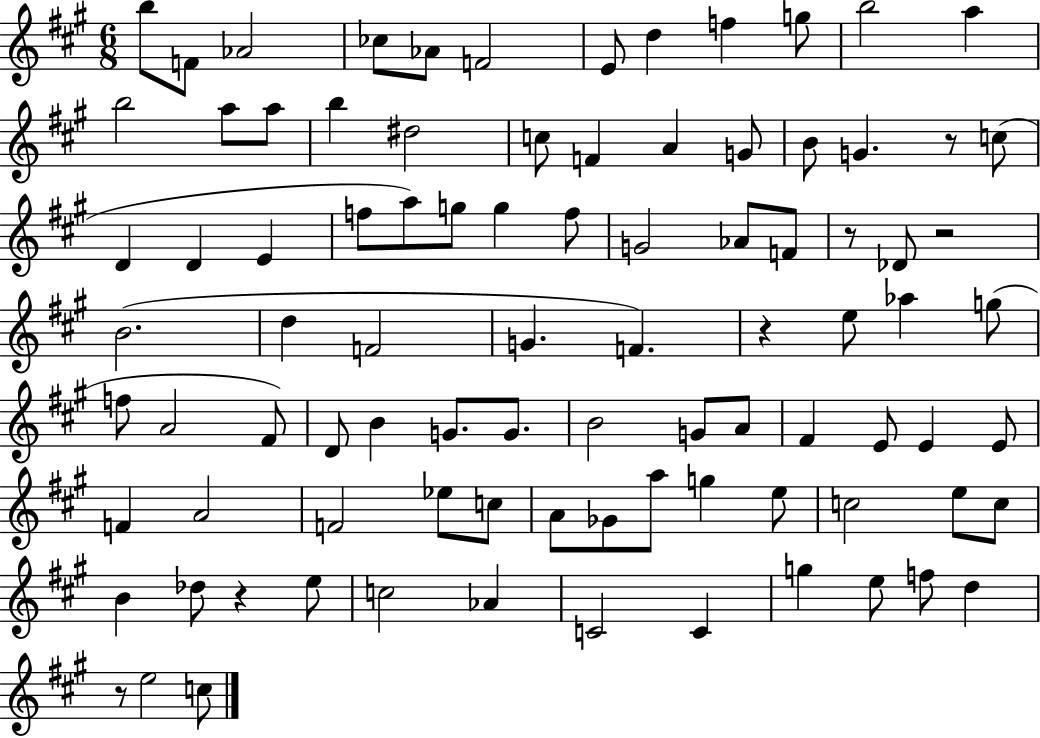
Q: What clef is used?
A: treble